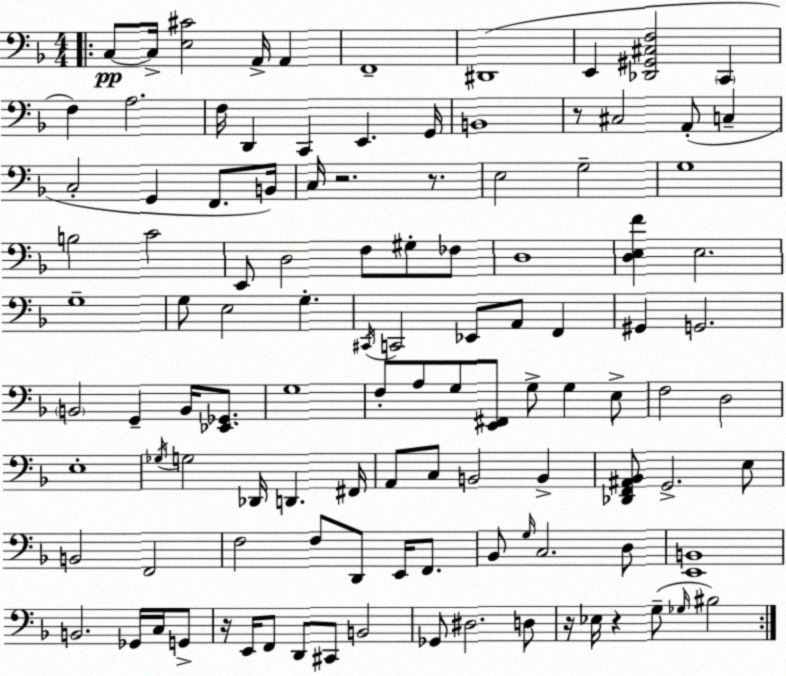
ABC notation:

X:1
T:
M:4/4
L:1/8
K:Dm clef=bass
|: !pp!C,- !accent!C,/2 [E,^C]4 !accent!A,,/2 A,,2 | !tenuto!F,,8 | (^D,,8 | E,,2 [_D,,^G,,^C,F,]4 =C,,2 |
F,2) A,6 | F,/2 D,,2 C,,2 E,,3 G,,/2 | =B,,8 | z ^C,4 (.A,, !tenuto!=C,2 |
.C,4 G,,2 F,,3/2 =B,,/2) | C,/2 z6 z3/2 | E,4 !tenuto!G,4 | G,8 |
=B,4 C4 | E,, D,4 F, .^G, _F, | D,8 | [D,E,F]2 E,6 |
!tenuto!G,8 | G, E,4 .G,3 | {/^C,,/2} =C,,4 _E,, A,, F,,2 | ^G,,2 =G,,6 |
=B,,4 !tenuto!G,,2 =B,,/2 [_E,,_G,,]3/2 | G,8 | .F, A, G, [E,,^F,,] !accent!G, G,2 !accent!E, | F,4 D,4 |
.E,8 | {/_G,/2} =G,4 _D,,/2 =D,,3 ^F,,/2 | A,, C, =B,,4 !accent!=B,,2 | [_D,,F,,^A,,B,,] !accent!G,,6 E, |
=B,,4 F,,4 | F,4 F, D,, E,,/2 F,,3/2 | B,, {G,/2} C,6 D, | [E,,=B,,]8 |
=B,,6 _G,,/2 C,/2 !accent!=G,, | z/2 E,,/2 F,, D,, ^C,, =B,,4 | _G,, ^D,6 =D, | z/2 _E,/2 z2 (!tenuto!G, {_G,/2} ^B,4) :|